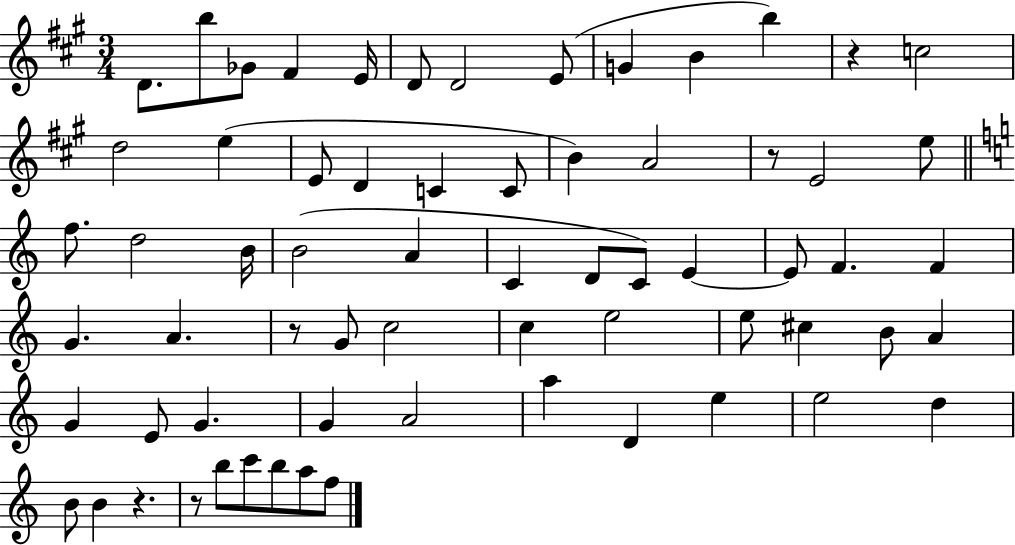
D4/e. B5/e Gb4/e F#4/q E4/s D4/e D4/h E4/e G4/q B4/q B5/q R/q C5/h D5/h E5/q E4/e D4/q C4/q C4/e B4/q A4/h R/e E4/h E5/e F5/e. D5/h B4/s B4/h A4/q C4/q D4/e C4/e E4/q E4/e F4/q. F4/q G4/q. A4/q. R/e G4/e C5/h C5/q E5/h E5/e C#5/q B4/e A4/q G4/q E4/e G4/q. G4/q A4/h A5/q D4/q E5/q E5/h D5/q B4/e B4/q R/q. R/e B5/e C6/e B5/e A5/e F5/e